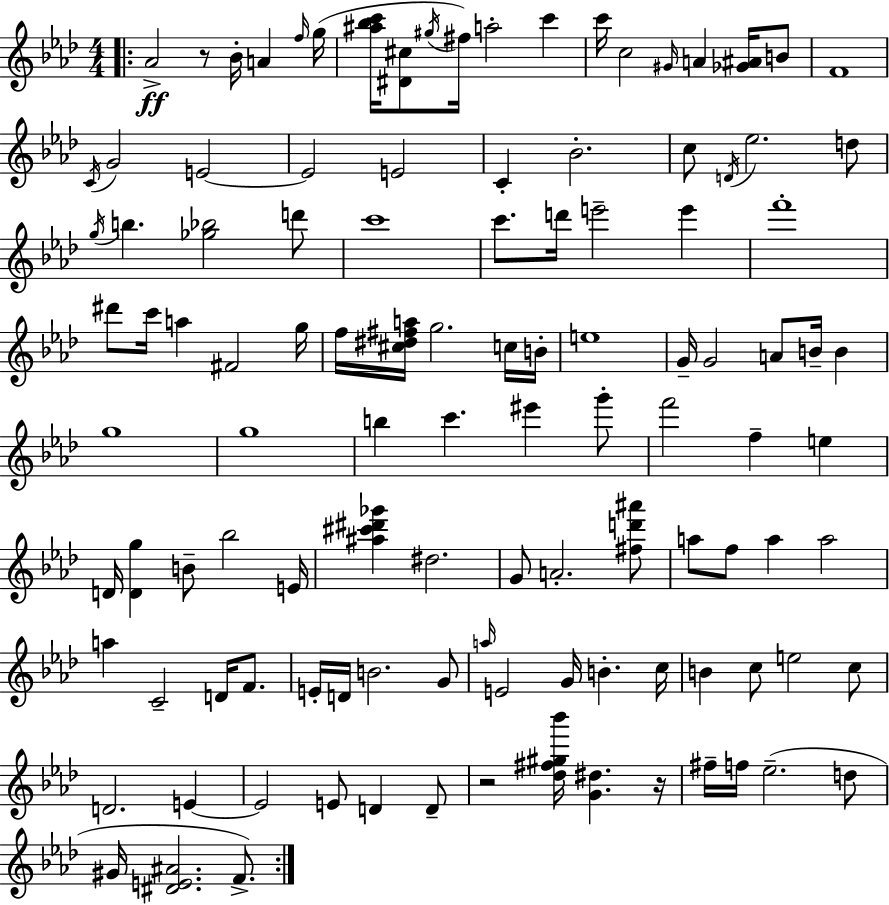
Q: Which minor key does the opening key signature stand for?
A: F minor